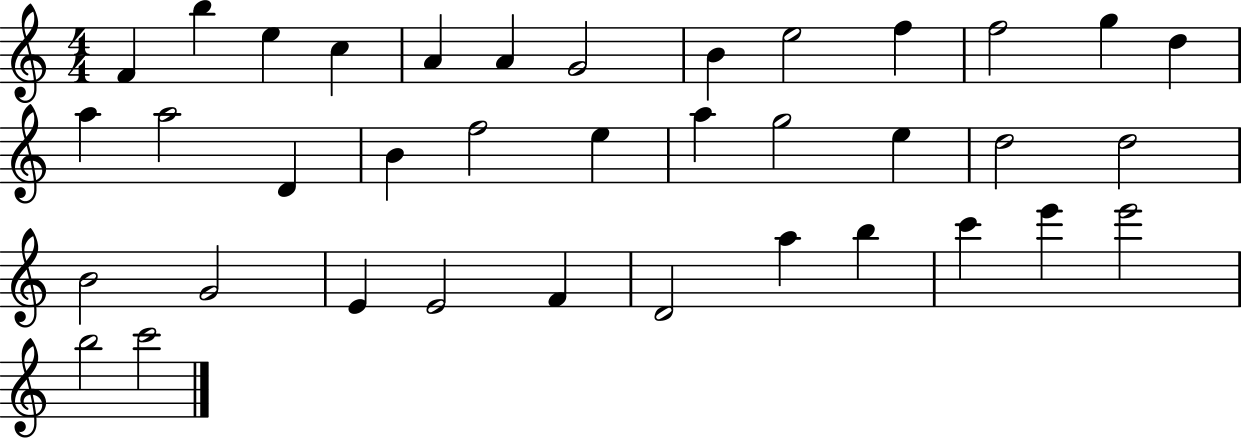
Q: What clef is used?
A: treble